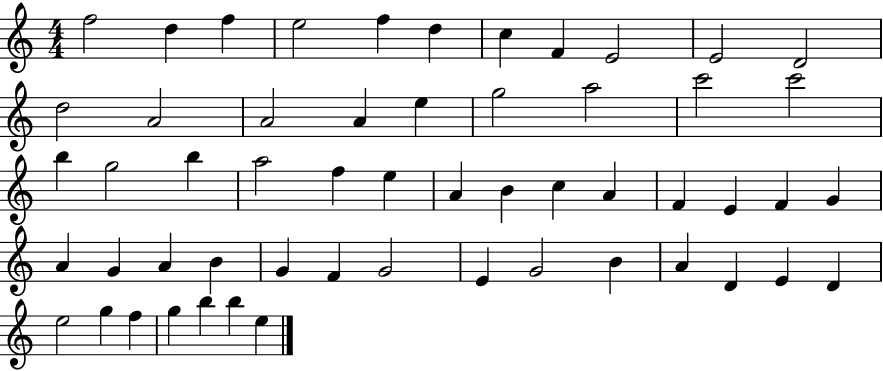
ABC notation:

X:1
T:
M:4/4
L:1/8
K:C
f4 d2 f2 | e4 f2 d2 | c2 F2 E4 | E4 D4 |
d4 A4 | A4 A2 e2 | g4 a4 | c'4 c'4 |
b2 g4 b2 | a4 f2 e2 | A2 B2 c2 A2 | F2 E2 F2 G2 |
A2 G2 A2 B2 | G2 F2 G4 | E2 G4 B2 | A2 D2 E2 D2 |
e4 g2 f2 | g2 b2 b2 e2 |]